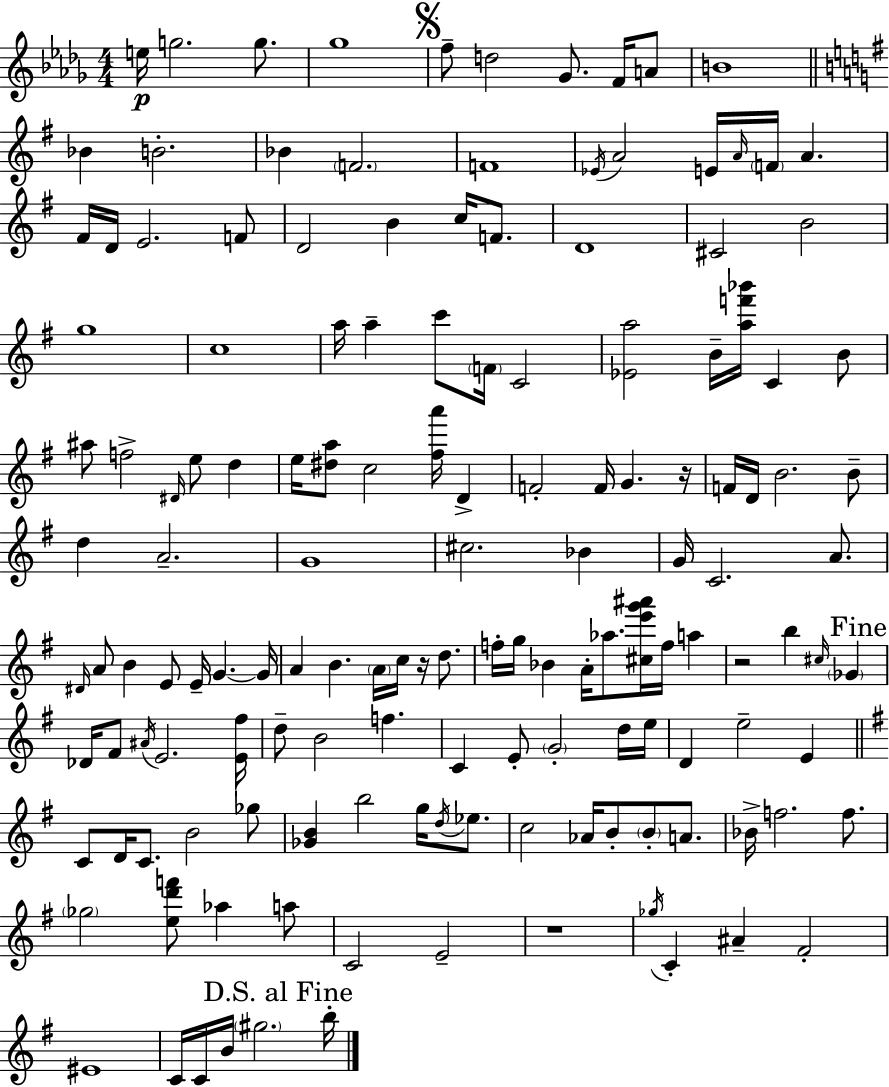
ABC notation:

X:1
T:
M:4/4
L:1/8
K:Bbm
!p!=e/2 =g6 =g3/2 | g8 !segno!| !tenuto!f =d4 G3/2 F/2 =A | =B8 ||
K:G
_B2 .=B6 | _B2 =F6 | =F8 | {/_E/2} A4 =E/2 {A/2} =F/2 A3 |
F/2 D/2 E6 =F | D4 B2 c/2 =F3/2 | D8 | ^C4 B4 |
g8 | c8 | a/2 !tenuto!a2 c' =F/2 C4 | [_Ea]4 !tenuto!B/2 [a=f'_b']/2 C2 =B |
^a !accent!=f4 {^D/2} e =d2 | e/2 [^da] c4 [fa']/2 !accent!=D2 | .=F4 =F/2 G3 z/2 | =F/2 D/2 B6 !tenuto!B |
d2 !tenuto!A6 | G8 | ^c6 _B2 | G/2 C6 A3/2 |
{^D/2} A B2 E !tenuto!E/2 G3- G/2 | A2 B3 A/2 c/2 z/2 d3/2 | .=f/2 g/2 _B2 .A/2 _a3/2 [^ce'g'^a']/2 =f/2 =a2 | z4 b2 {^c/2} _G2 "^Fine"|
_D/2 F {/^A/2} E6 [Ef]/2 | !tenuto!d B4 =f3 | C2 .E .G4 d/2 e/2 | D2 !tenuto!e4 E2 ||
K:G
C D/2 C3/2 B4 _g | [_GB]2 b4 =g/2 {/d/2} _e3/2 | c4 _A/2 .B .B =A3/2 | !accent!_B/2 =f6 =f3/2 |
_g4 [ed'=f'] _a2 =a | C4 !tenuto!E4 | z8 | {/_g/2} .C2 !tenuto!^A2 .F4 |
^E8 | C/2 C/2 B/2 ^g6 .b/2 "^D.S. al Fine"|]